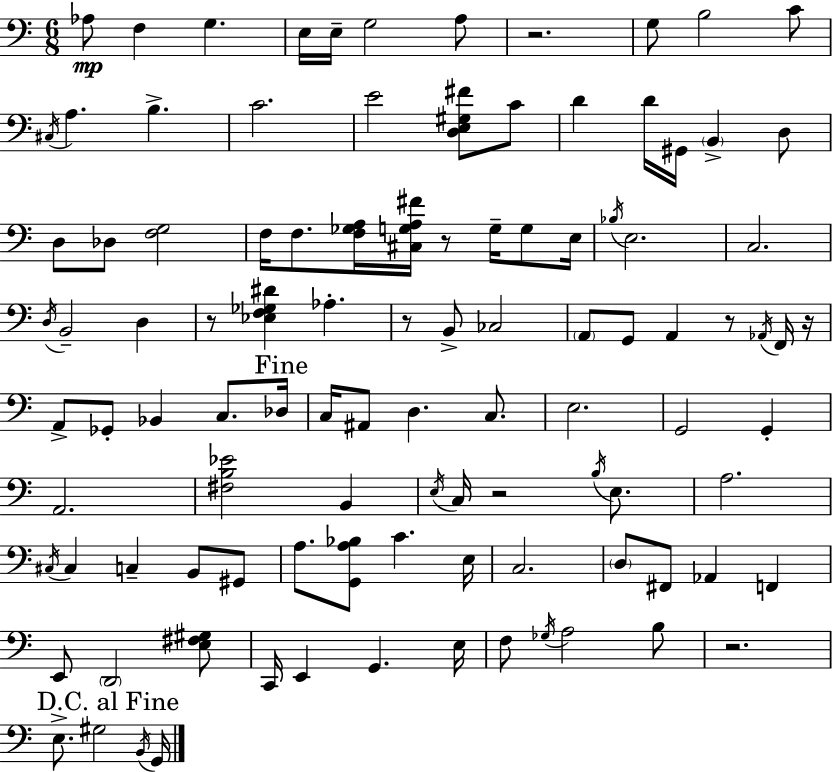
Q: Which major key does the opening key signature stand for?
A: C major